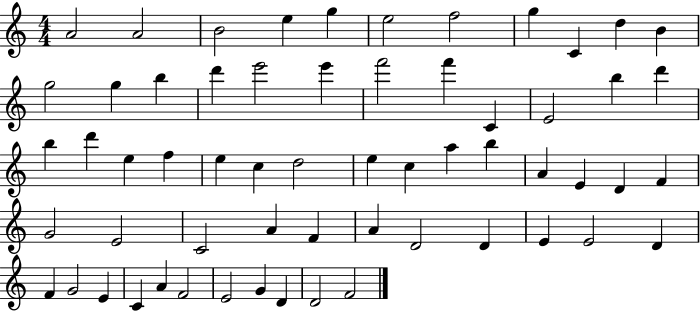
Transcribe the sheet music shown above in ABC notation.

X:1
T:
M:4/4
L:1/8
K:C
A4 A4 | B4 e2 g2 | e4 f4 | g2 C2 d2 B2 |
g4 g2 b2 | d'2 e'4 e'2 | f'4 f'2 C2 | E4 b2 d'2 |
b2 d'2 e2 f2 | e2 c2 d4 | e2 c2 a2 b2 | A2 E2 D2 F2 |
G4 E4 | C4 A2 F2 | A2 D4 D2 | E2 E4 D2 |
F2 G4 E2 | C2 A2 F4 | E4 G2 D2 | D4 F4 |]